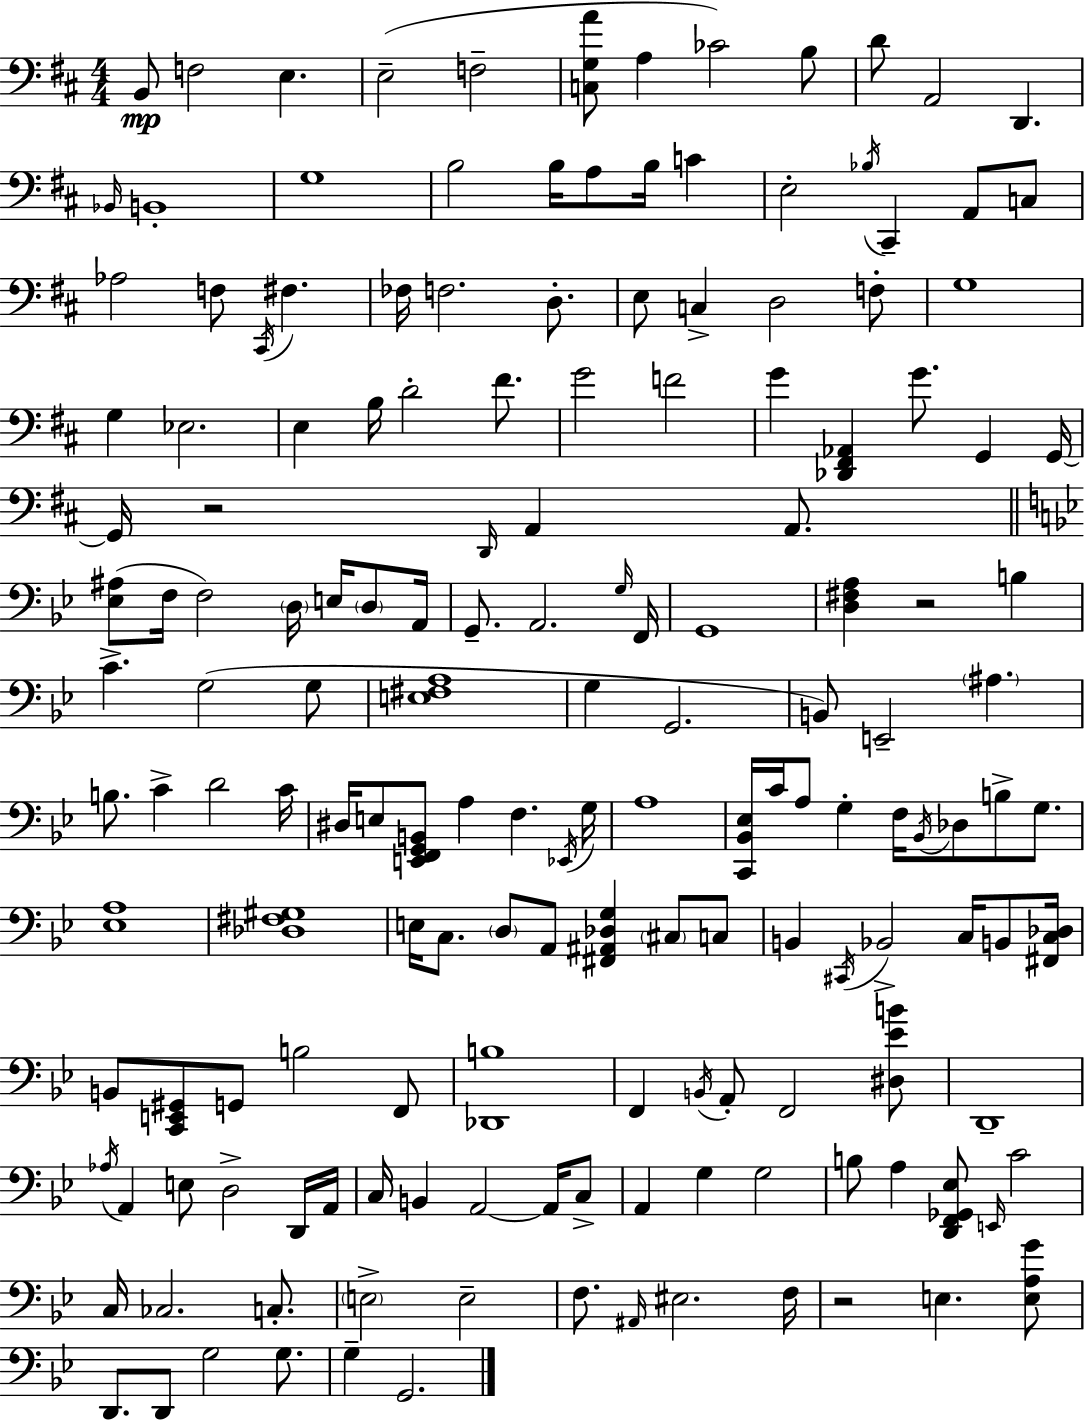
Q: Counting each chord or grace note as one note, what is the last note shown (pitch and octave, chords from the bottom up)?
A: G2